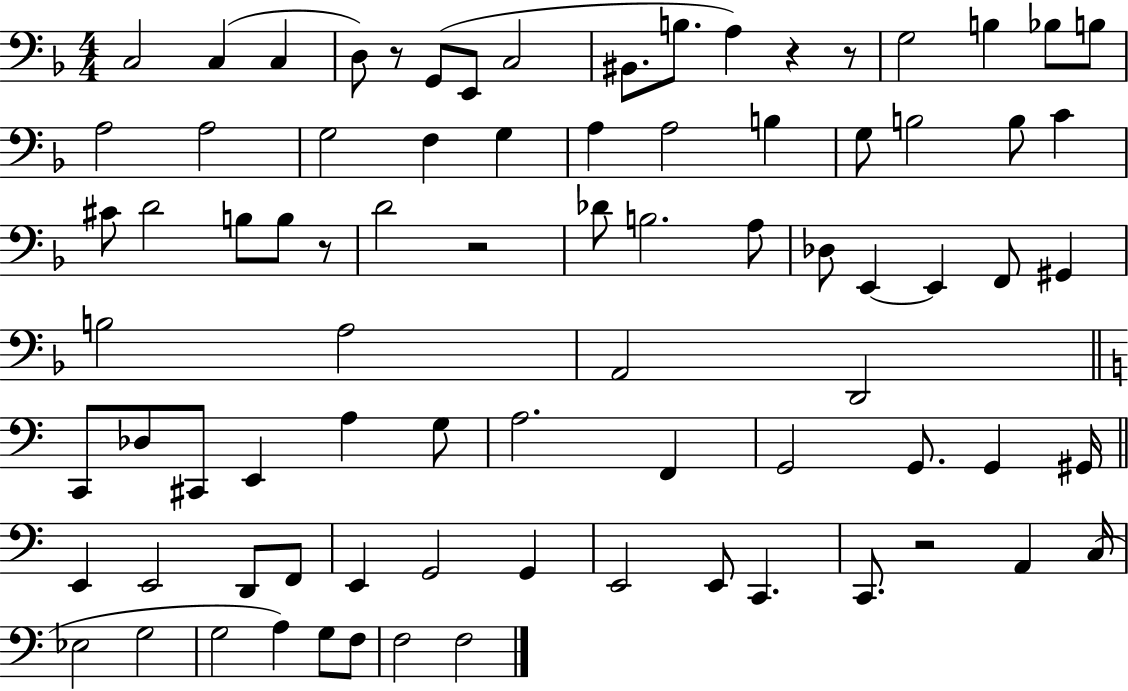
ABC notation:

X:1
T:
M:4/4
L:1/8
K:F clef=bass
C,4 (C,2 C,2 | D,) z (G,, E,, C,4 | ^B,,3/2 =B,3/2 A,2) z2 z | G,4 =B,2 _B, =B, |
A,4 A,4 | G,4 F,2 G,2 | A,2 A,4 =B,2 | G, =B,4 =B, C2 |
^C D4 =B, =B, z | D4 z4 | _D =B,6 A, | _D, E,,2- E,,2 F,, ^G,,2 |
=B,4 A,4 | A,,4 D,,4 ||
K:Am clef=bass
C,, _D, ^C,, E,,2 A,2 G, | A,6 F,,2 | G,,4 G,,3/2 G,,2 ^G,,/2 ||
K:C clef=bass
E,,2 E,,4 D,, F,, | E,,2 G,,4 G,,2 | E,,4 E,, C,,3 | C,,3/2 z4 A,,2 (C,/2 |
_E,4 G,4 | G,4 A,2) G, F, | F,4 F,4 |]